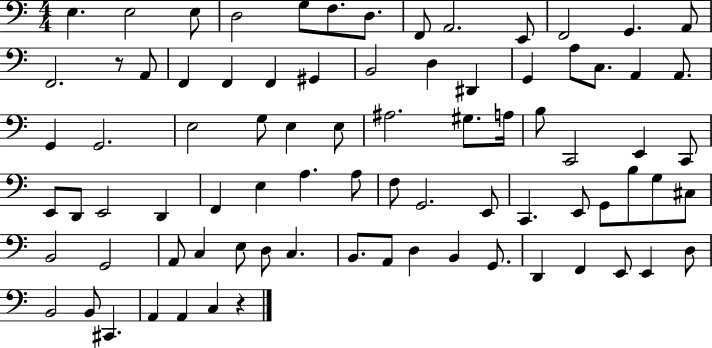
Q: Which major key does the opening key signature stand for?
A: C major